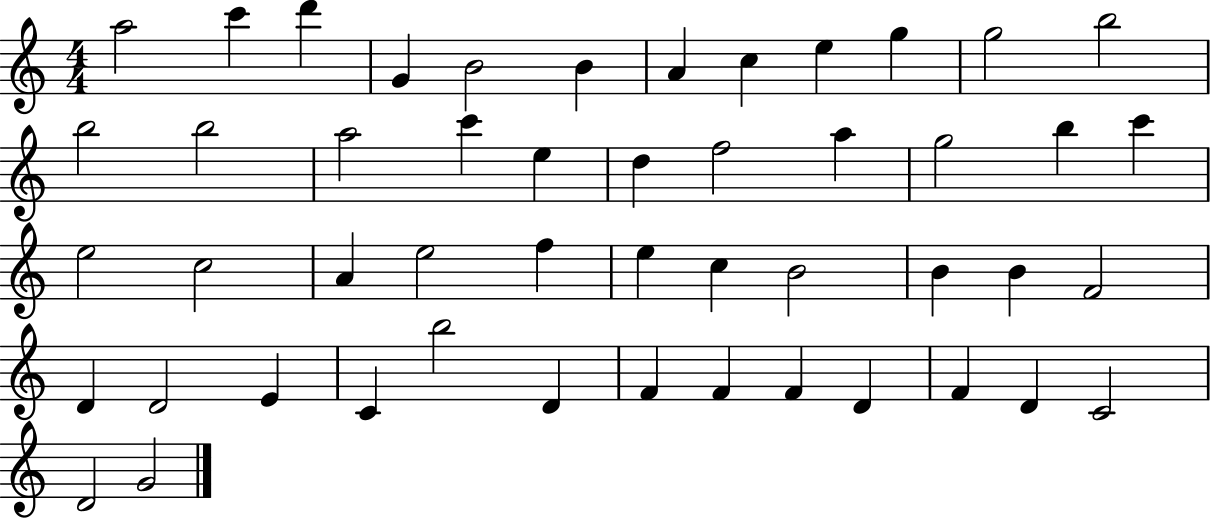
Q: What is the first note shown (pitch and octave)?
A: A5